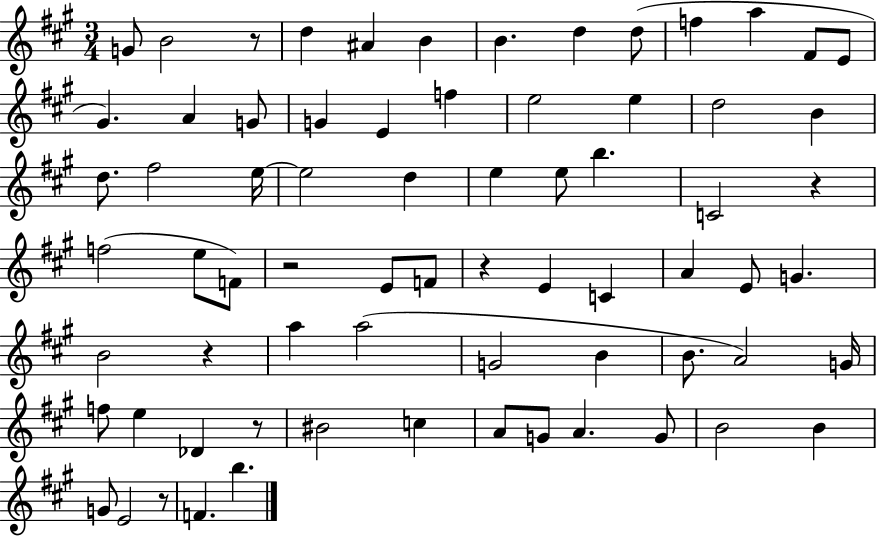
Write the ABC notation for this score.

X:1
T:
M:3/4
L:1/8
K:A
=G B4 z | d2 ^A2 B2 | B3 d2 (d | =f2 a2 ^F E |
G3) A2 =G | =G2 E2 =f2 | e4 e2 | d4 B2 |
d3/2 f4 e/2- | e4 d2 | e2 e b3 | =C4 z2 |
(=f4 e =F) | z4 E =F | z2 E2 =C2 | A2 E =G3 |
B4 z2 | a2 (a4 | =G4 B2 | B3/2 A4) =G/2 |
=f e2 _D2 z | ^B4 =c2 | A =G A3 =G | B4 B2 |
=G E4 z | =F3 b3 |]